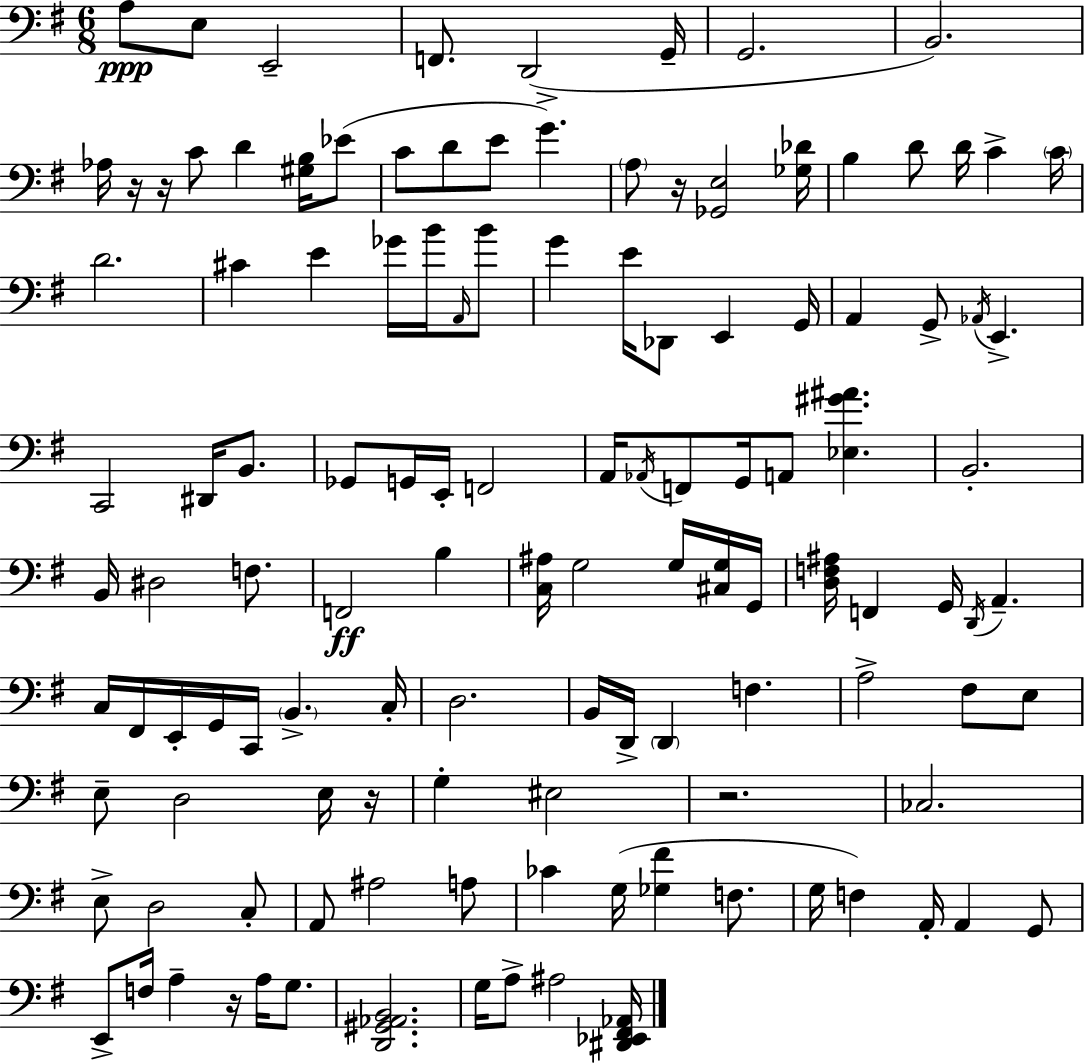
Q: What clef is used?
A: bass